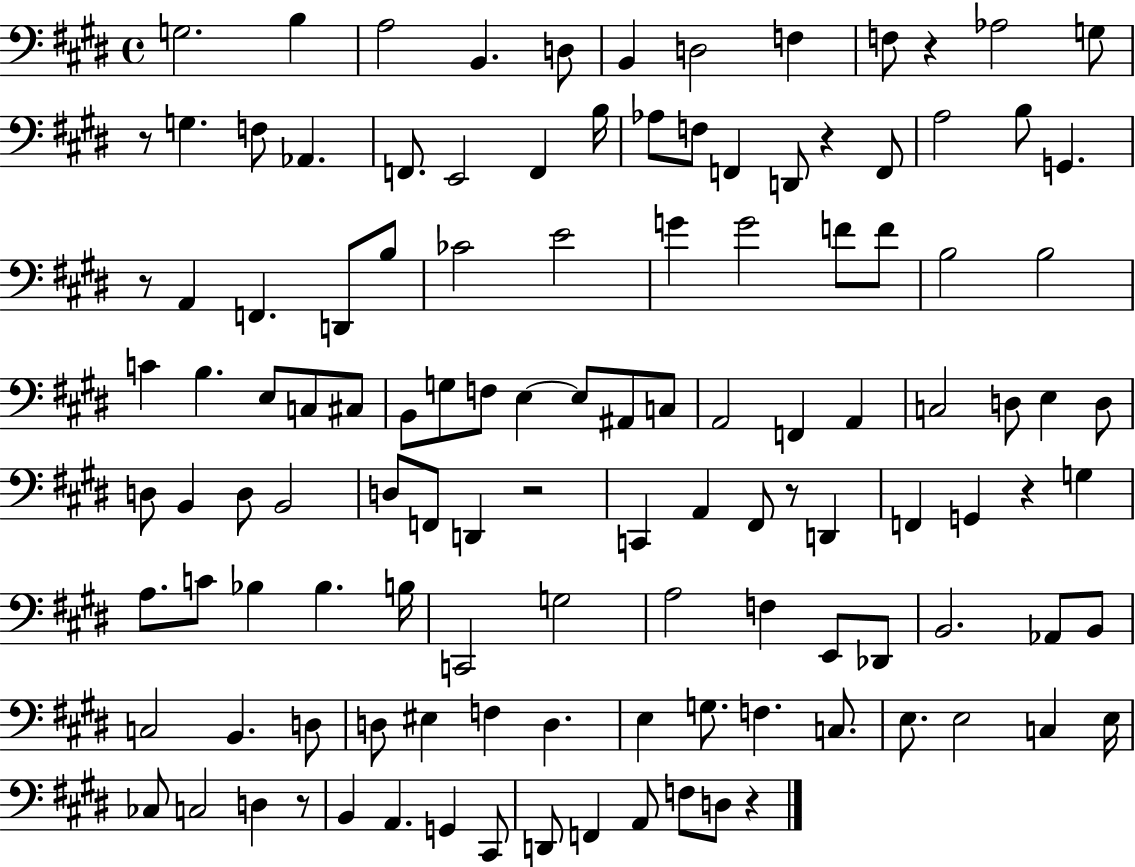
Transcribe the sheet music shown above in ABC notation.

X:1
T:
M:C
L:1/8
K:E clef=bass
=G,6 B,2 | A,4 B,,3 =D, | B,,2 =D,4 =F,2 | =F, z2 _A,4 =G, |
z =G,3 =F, _A,,3 | =F,,3/2 E,,4 =F,,2 B,/2 | _A, =F, =F,,2 =D,, z2 =F,, | A,4 B, =G,,3 |
z A,,2 =F,,3 =D,, B, | _C4 E4 | =G2 =G4 =F =F | B,4 B,4 |
=C2 B,3 E, =C, ^C, | B,, =G, =F, E,2- E, ^A,, =C, | A,,4 =F,,2 A,,2 | =C,4 =D, E,2 =D, |
=D, B,,2 =D, B,,4 | =D, =F,, =D,,2 z4 | =C,,2 A,,2 F,, z =D,,2 | =F,,2 =G,,2 z2 =G,2 |
A,3/2 =C _B,2 _B,3 =B,/2 | =C,,4 =G,4 | A,4 =F,2 E,, _D,, | B,,6 _A,, B,, |
=C,4 B,,3 =D, | =D, ^E,2 =F,2 =D,3 | E,2 =G,3/2 =F,3 =C,3/2 | E,3/2 E,4 =C,2 E,/2 |
_C, =C,4 =D,2 z | B,,2 A,,3 =G,,2 C,, | =D,, =F,,2 A,, =F, =D, z2 |]